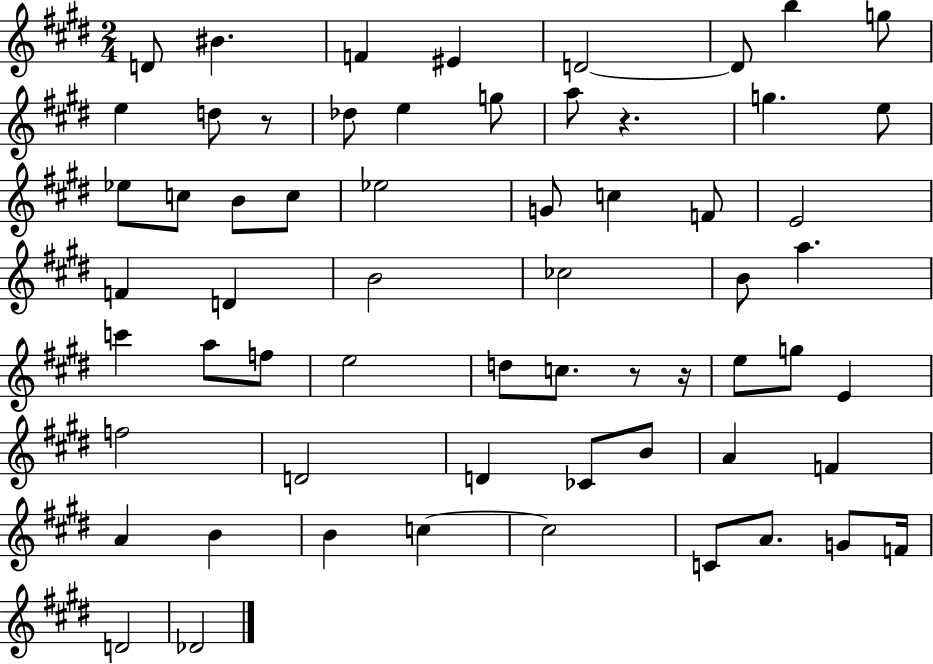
X:1
T:
M:2/4
L:1/8
K:E
=D ^B3 | =F2 ^E2 | =D4- | =D b2 =g |
e2 =d z | _d e2 =g | a z3 | =g3 e |
_e =c B =c | _e4 | =G =c2 =F | E4 |
=F2 =D2 | B4 | _c4 | B a3 |
=c'2 a =f | e4 | =d =c3/2 z z/2 | e =g E2 |
=f4 | =D4 | =D2 _C B | A2 =F2 |
A2 B2 | B2 =c2- | =c4 | =C A3/2 =G =F/2 |
=D4 | _D4 |]